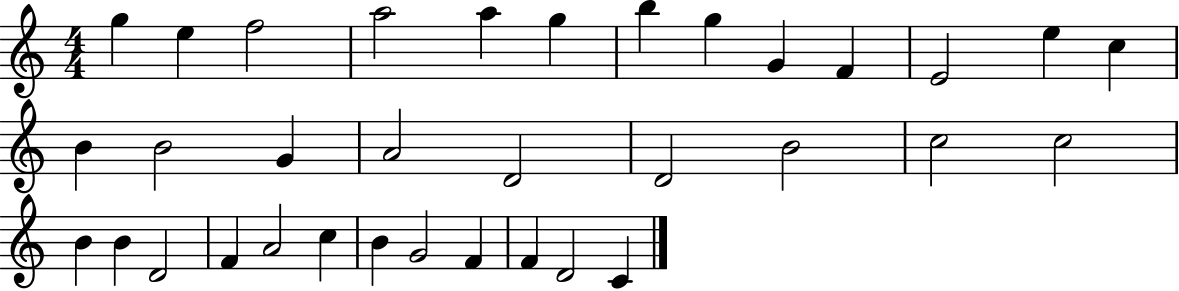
{
  \clef treble
  \numericTimeSignature
  \time 4/4
  \key c \major
  g''4 e''4 f''2 | a''2 a''4 g''4 | b''4 g''4 g'4 f'4 | e'2 e''4 c''4 | \break b'4 b'2 g'4 | a'2 d'2 | d'2 b'2 | c''2 c''2 | \break b'4 b'4 d'2 | f'4 a'2 c''4 | b'4 g'2 f'4 | f'4 d'2 c'4 | \break \bar "|."
}